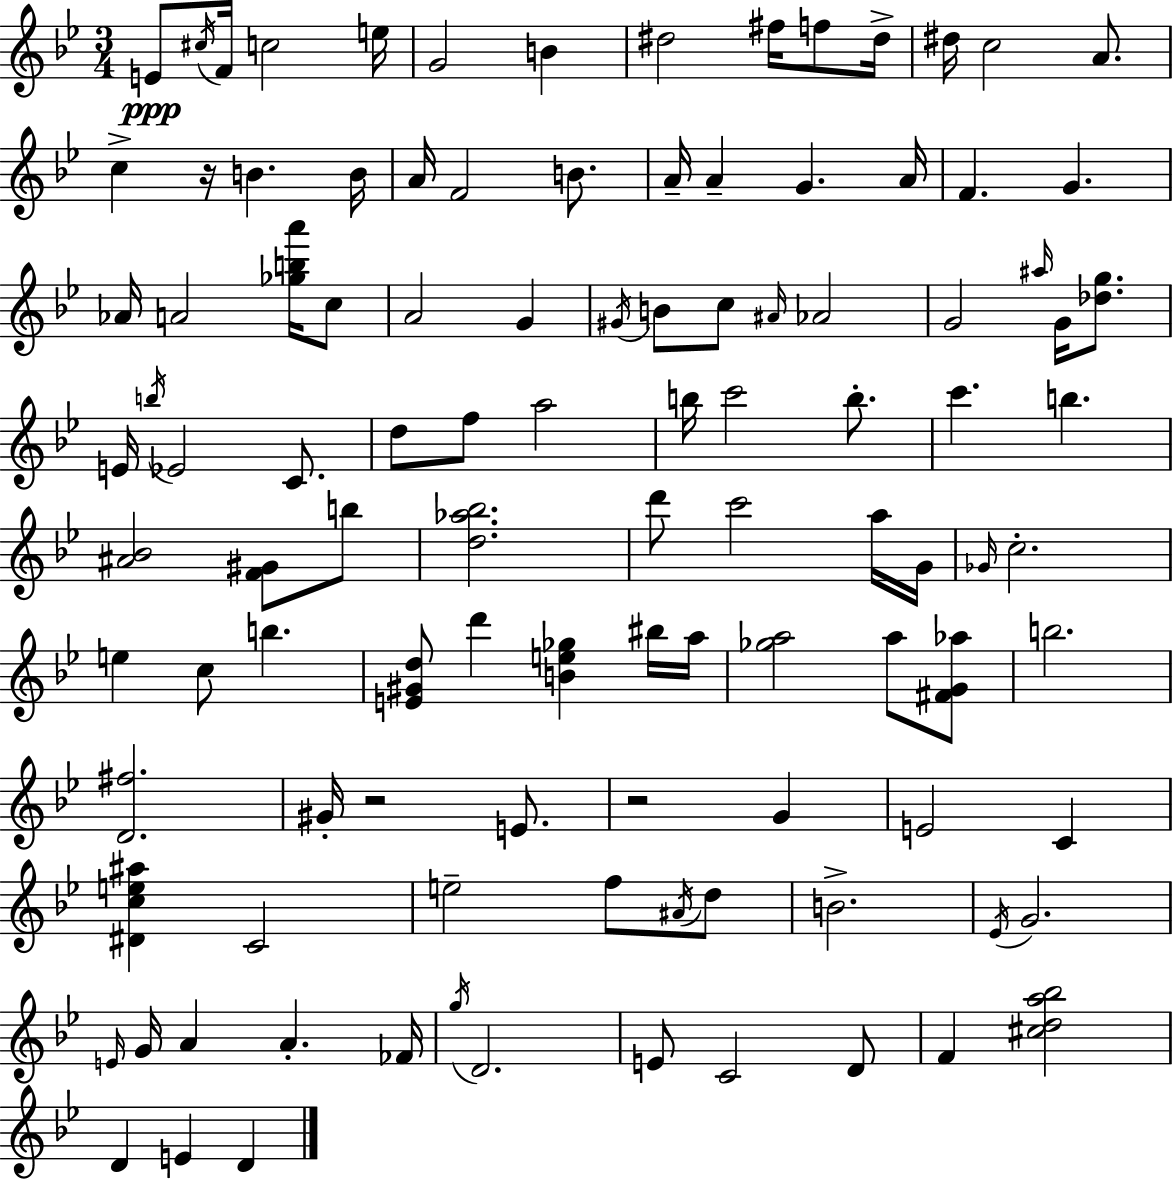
X:1
T:
M:3/4
L:1/8
K:Bb
!ppp!=E {/^c/2} F/2 =c4 =e/2 | G4 =B2 | ^d4 ^f/2 =f !accent!^d/2 | ^d/2 c4 A3/2 |
!accent!c2 z/2 =B3 =B/2 | A/2 F4 =B3/2 | !tenuto!A/2 !tenuto!A2 G3 A/2 | F3 G3 |
_A/2 =A4 [_g=b=a']/2 c | A4 G2 | {/^G/2} =B c {^A/2} _A4 | G4 {^a/2} G/2 [_dg]3/2 |
=E/2 {/=b/2} _E4 C3/2 | d f a4 | =b/2 c'4 .=b3/2 | c'3 =b3 |
[^AB]4 [F^G] =b | [d_ab]6 | d' c'4 a/2 G/2 | {_G/2} .c6 |
=e2 c =b3 | [=E^Gd] d'2 [=B=e_g]2 ^b/2 a/2 | [_ga]4 a [^F=G_a] | =b6 |
[D^f]6 | .^G/2 z4 =E3/2 | z4 G2 | =E4 C2 |
[^Dc=e^a]2 C4 | !tenuto!=e4 f {/^A/2} d | !accent!=B6 | {/E/2} G6 |
{=E/2} G/2 A2 .A3 _F/2 | {/g/2} D6 | =E C4 D | F2 [^cdab]4 |
D2 =E2 D2 |]